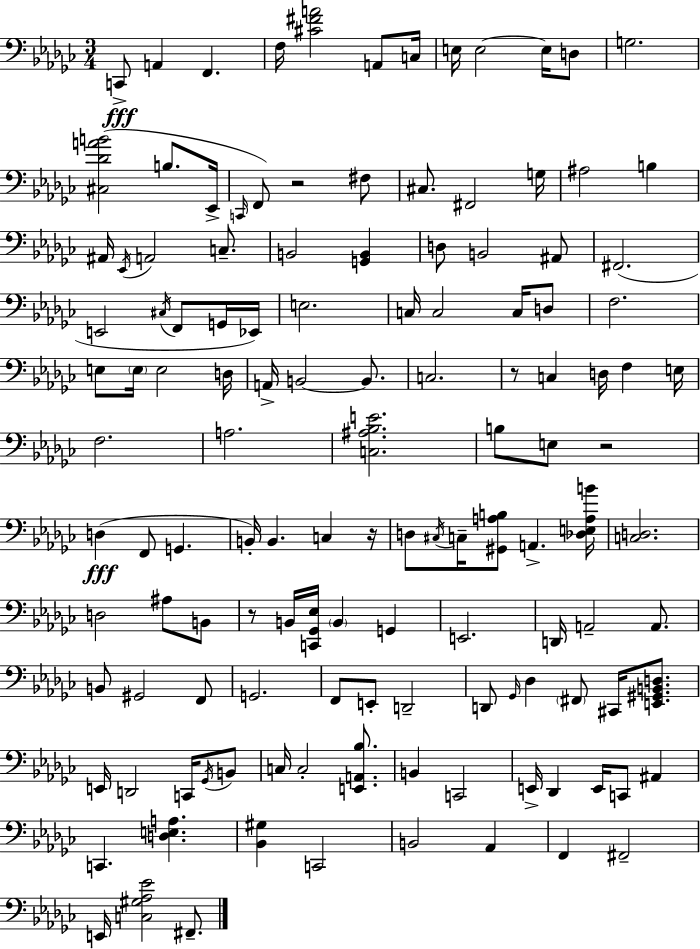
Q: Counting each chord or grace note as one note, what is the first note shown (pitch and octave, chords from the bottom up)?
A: C2